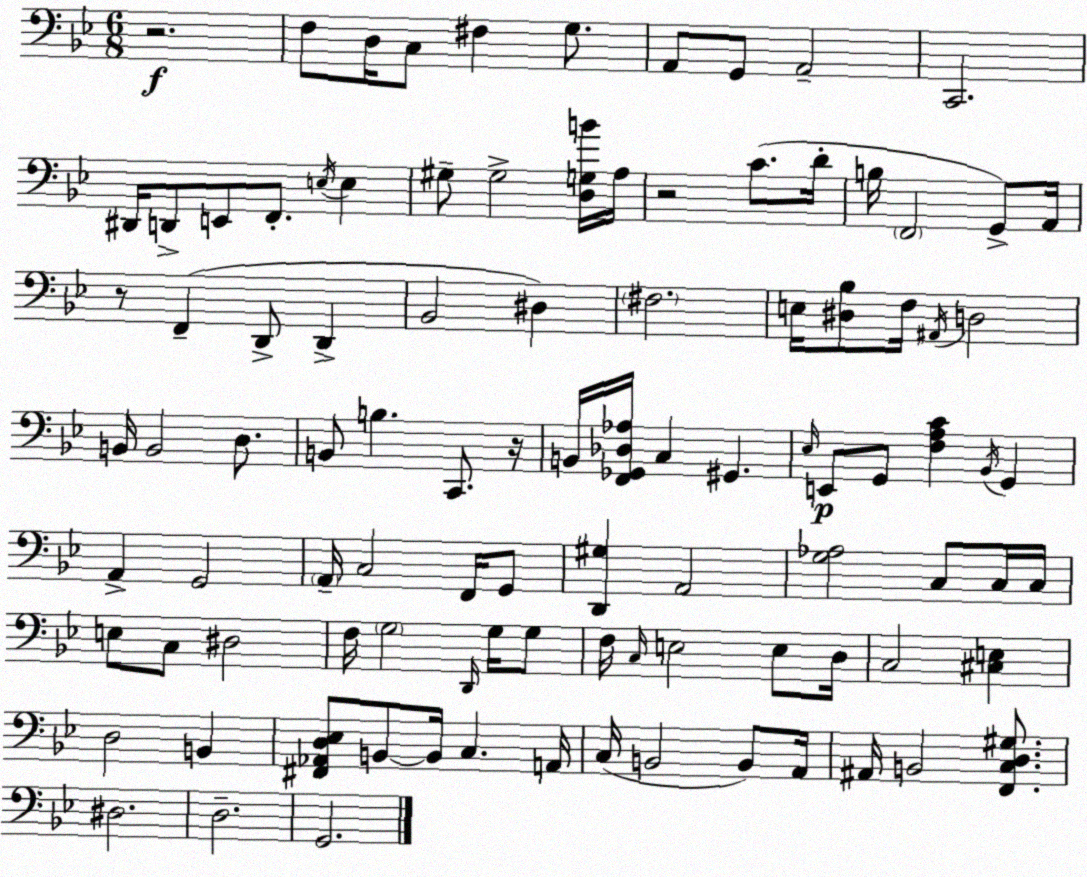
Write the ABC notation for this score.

X:1
T:
M:6/8
L:1/8
K:Gm clef=bass
!f!z6 | F, D,/2 C, ^F,2 G,3/2 | A,, G,, !tenuto!A,,4 | C,,6 |
^D,,/2 !accent!=D,, =E,, .F,,3/2 {/=E,/2} =E,2 | !tenuto!^G, !accent!^G,4 [D,=G,=B]/2 A,/2 | z4 (C3/2 .D/2 | =B,/2 F,,4 !accent!G,,) A,,/2 |
z (!tenuto!F,,2 !accent!D,, !accent!D,,2 | B,,4 ^D,2) | ^F,6 | =E,/2 [^D,B,] F,/2 {/^A,,/2} =D,4 |
=B,,/2 =B,,4 D,3/2 | =B,, =B,3 C,,3/2 z/2 | =B,,/2 [F,,_G,,_D,_A,]/2 C,2 ^G,,3 | {E,/2} !p!=E,, G,, [F,A,C]2 {/B,,/2} G,,2 |
!accent!A,,2 G,,4 | !tenuto!A,,/2 C,4 F,,/2 G,, | [D,,^G,]2 A,,4 | [G,_A,]4 C, C,/2 C,/2 |
=E, C, ^D,4 | F,/2 G,4 {D,,/2} G,/2 G, | F,/2 {C,/2} =E,4 =E, D,/2 | C,4 [^C,=E,]2 |
D,4 =B,,2 | [^F,,_A,,D,E,] =B,,- =B,,/2 C,3 =A,,/2 | (C,/2 =B,,4 =B,,) A,,/2 | ^A,,/2 =B,,4 [F,,C,D,^G,]3/2 |
^D,6 | !tenuto!D,6 | G,,6 |]